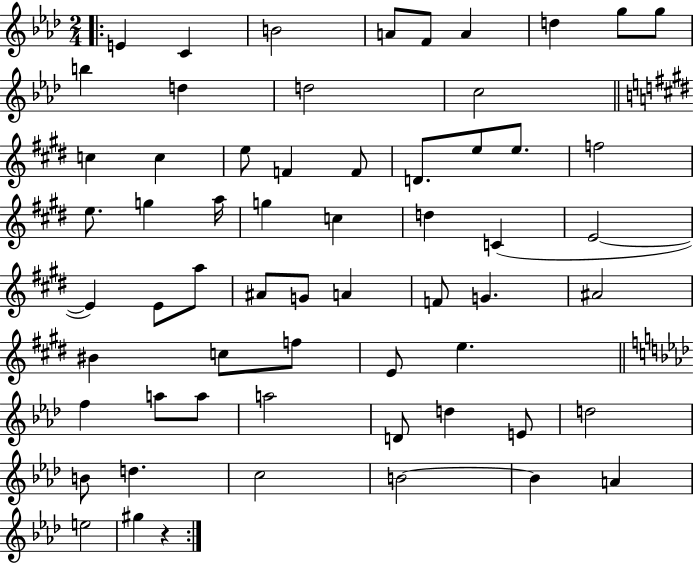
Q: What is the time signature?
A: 2/4